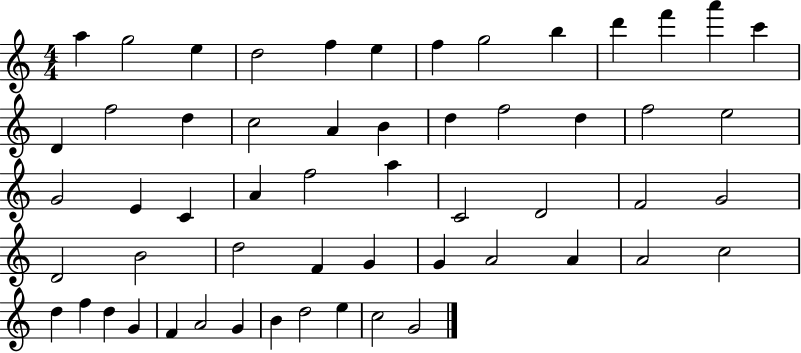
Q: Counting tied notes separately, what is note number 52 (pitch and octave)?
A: B4